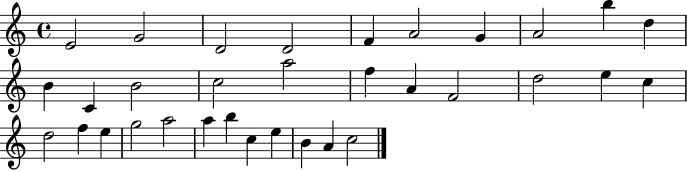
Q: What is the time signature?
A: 4/4